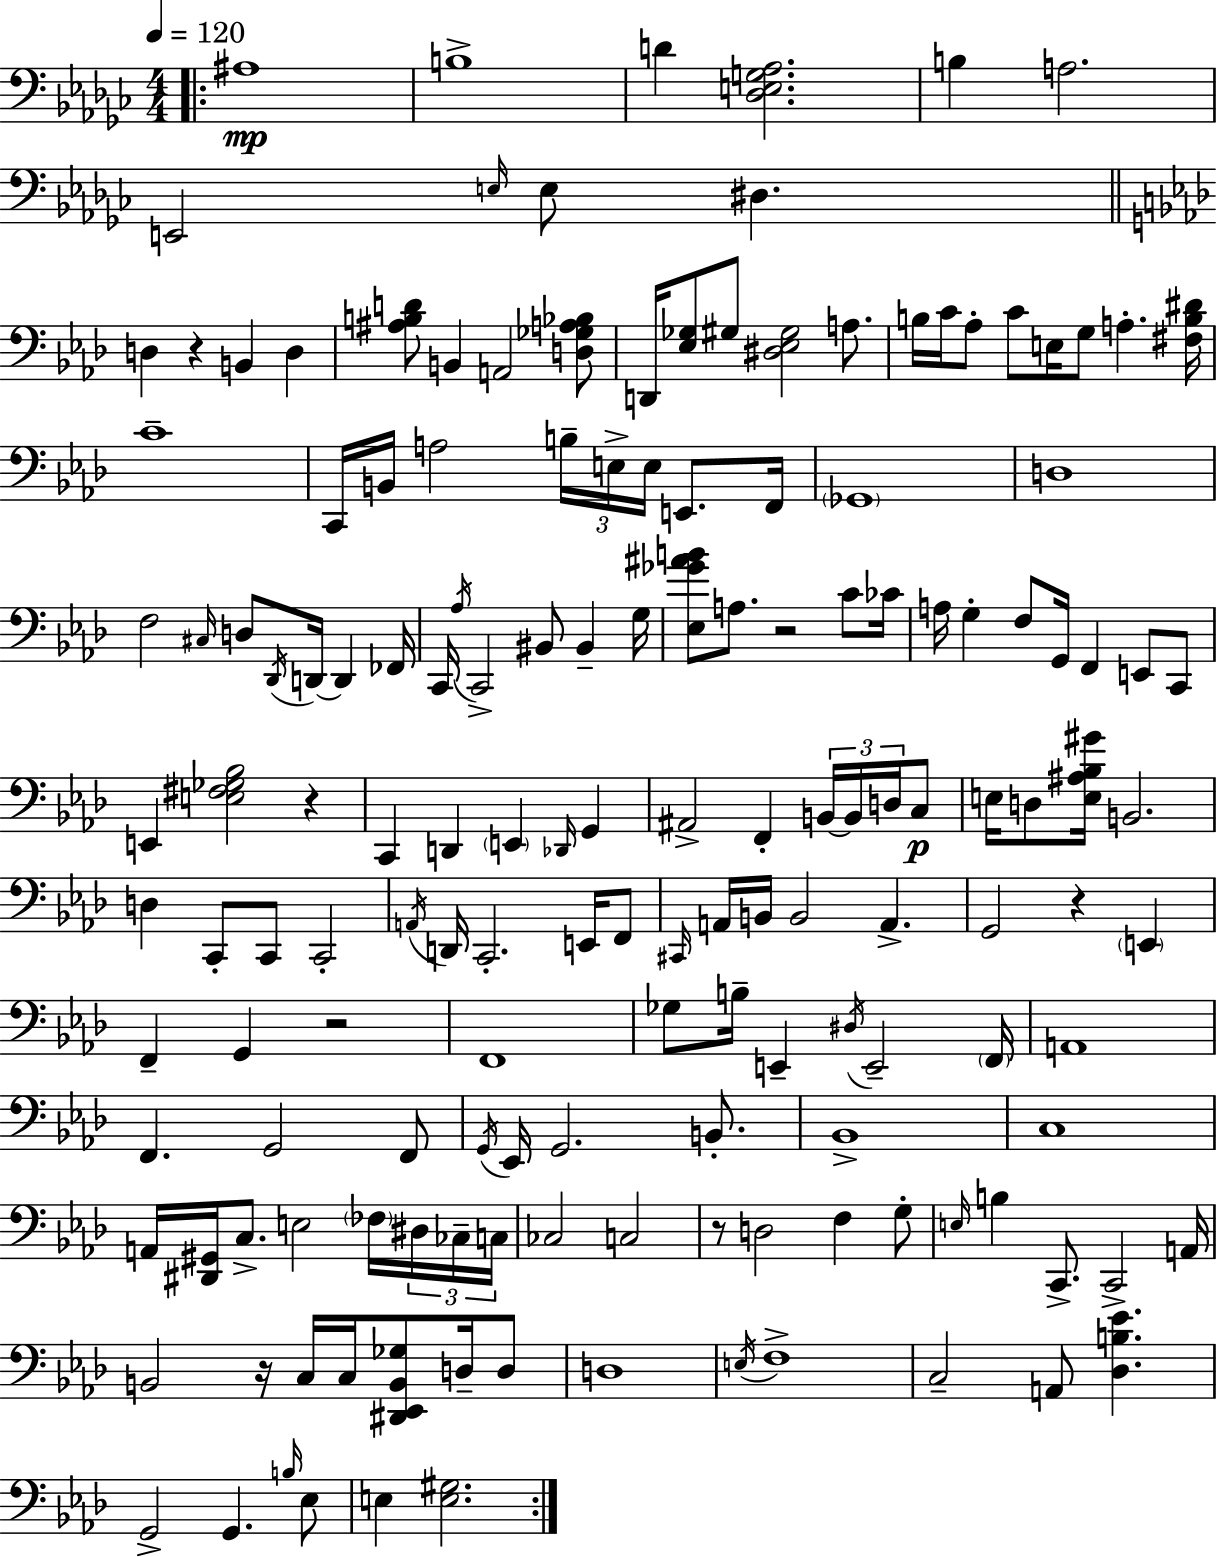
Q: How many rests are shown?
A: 7